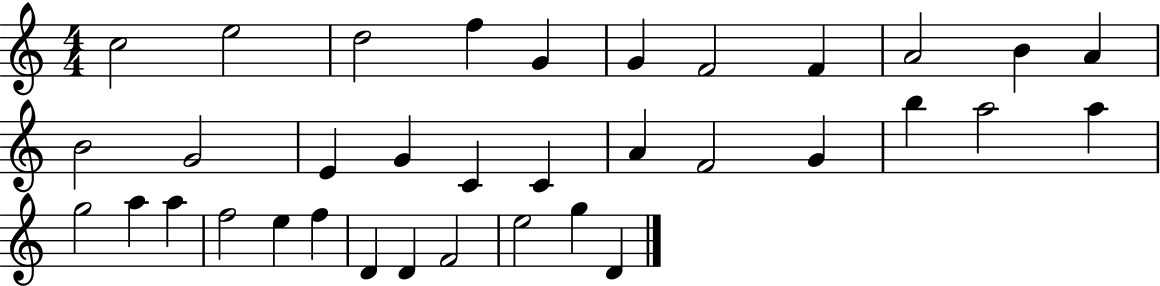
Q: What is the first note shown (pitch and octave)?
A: C5